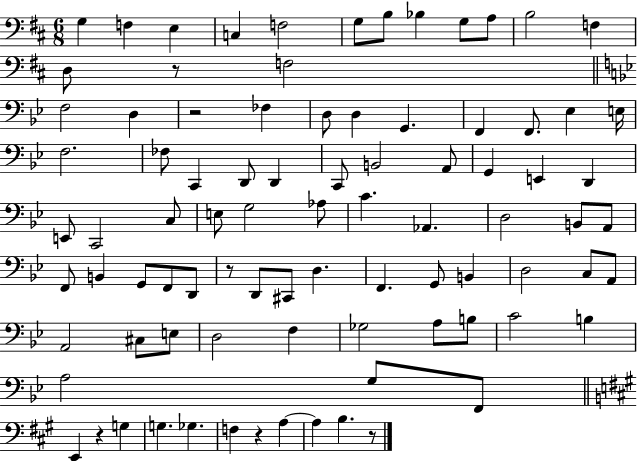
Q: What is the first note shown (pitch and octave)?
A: G3